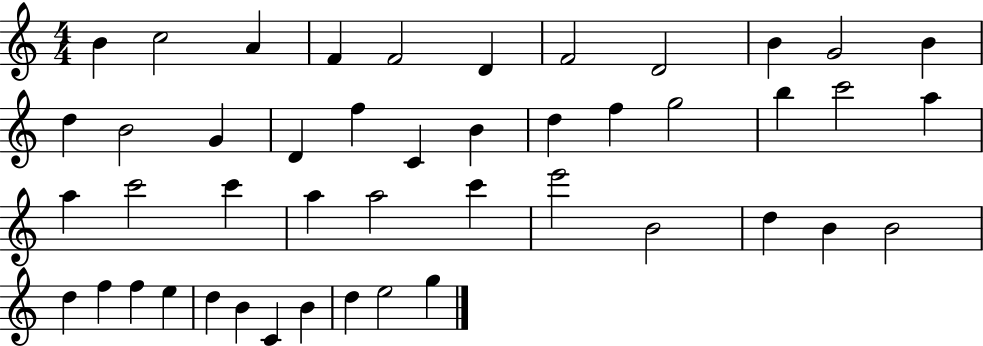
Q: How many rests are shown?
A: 0